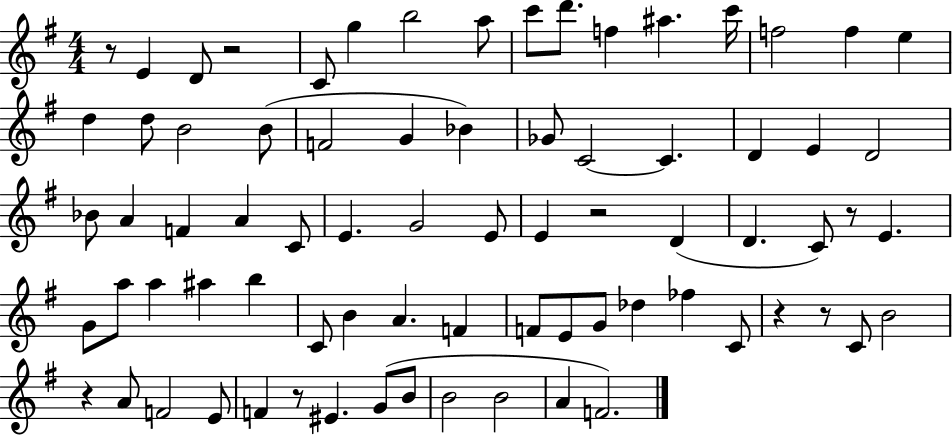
X:1
T:
M:4/4
L:1/8
K:G
z E2 D z4 | C g2 b4 a | c' d'3/2 =f2 ^a3 c'/2 | =f4 =f2 e2 |
d2 d B4 (B | =F4 G2 _B2) | _G C4- C3 | D2 E2 D4 |
_B A2 =F2 A2 C | E3 G4 E | E2 z4 (D2 | D3 C) z E3 |
G a a2 ^a2 b2 | C B2 A3 =F2 | =F E G _d2 _f2 C | z2 z C B4 |
z2 A =F4 E | =F2 z ^E3 (G B | B4 B4 | A2 =F6) |]